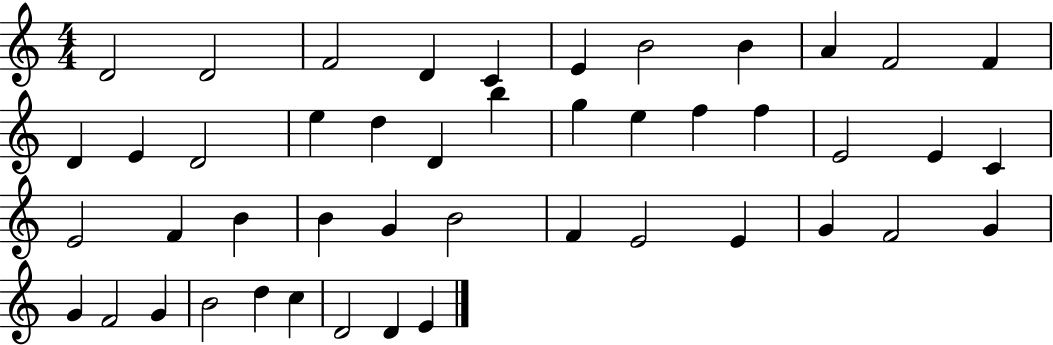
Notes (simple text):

D4/h D4/h F4/h D4/q C4/q E4/q B4/h B4/q A4/q F4/h F4/q D4/q E4/q D4/h E5/q D5/q D4/q B5/q G5/q E5/q F5/q F5/q E4/h E4/q C4/q E4/h F4/q B4/q B4/q G4/q B4/h F4/q E4/h E4/q G4/q F4/h G4/q G4/q F4/h G4/q B4/h D5/q C5/q D4/h D4/q E4/q